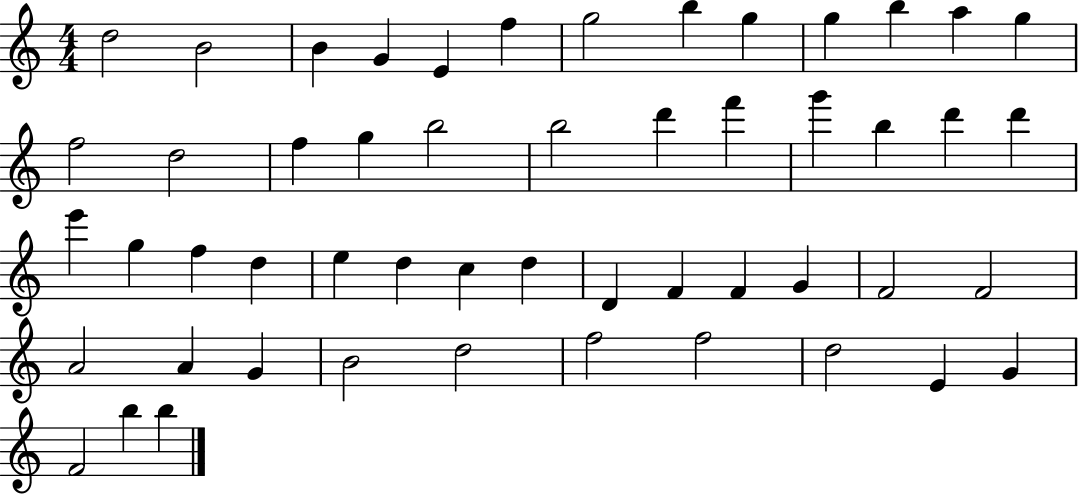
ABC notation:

X:1
T:
M:4/4
L:1/8
K:C
d4 B4 | B2 G2 E2 f2 | g4 b2 g2 | g2 b2 a2 g2 |
f4 d4 | f2 g2 b4 | b4 d'2 f'2 | g'2 b2 d'2 d'2 |
e'2 g2 f2 d2 | e2 d2 c2 d2 | D2 F2 F2 G2 | F4 F4 |
A4 A2 G2 | B4 d4 | f4 f4 | d4 E2 G2 |
F4 b2 b2 |]